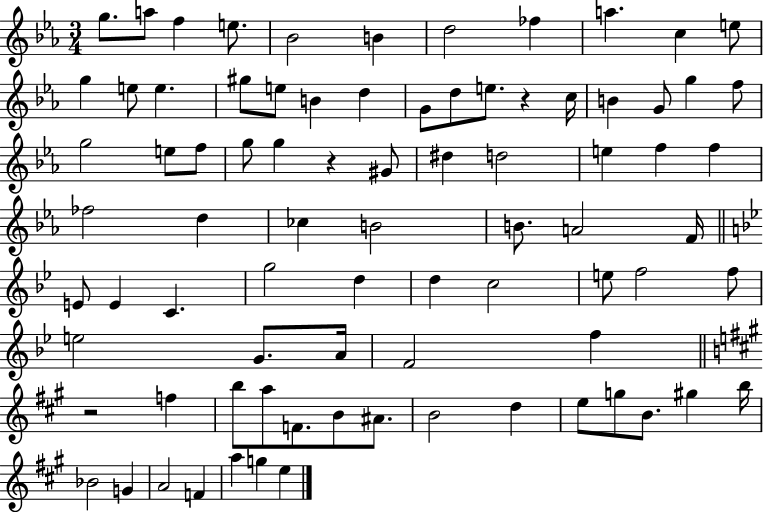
{
  \clef treble
  \numericTimeSignature
  \time 3/4
  \key ees \major
  g''8. a''8 f''4 e''8. | bes'2 b'4 | d''2 fes''4 | a''4. c''4 e''8 | \break g''4 e''8 e''4. | gis''8 e''8 b'4 d''4 | g'8 d''8 e''8. r4 c''16 | b'4 g'8 g''4 f''8 | \break g''2 e''8 f''8 | g''8 g''4 r4 gis'8 | dis''4 d''2 | e''4 f''4 f''4 | \break fes''2 d''4 | ces''4 b'2 | b'8. a'2 f'16 | \bar "||" \break \key g \minor e'8 e'4 c'4. | g''2 d''4 | d''4 c''2 | e''8 f''2 f''8 | \break e''2 g'8. a'16 | f'2 f''4 | \bar "||" \break \key a \major r2 f''4 | b''8 a''8 f'8. b'8 ais'8. | b'2 d''4 | e''8 g''8 b'8. gis''4 b''16 | \break bes'2 g'4 | a'2 f'4 | a''4 g''4 e''4 | \bar "|."
}